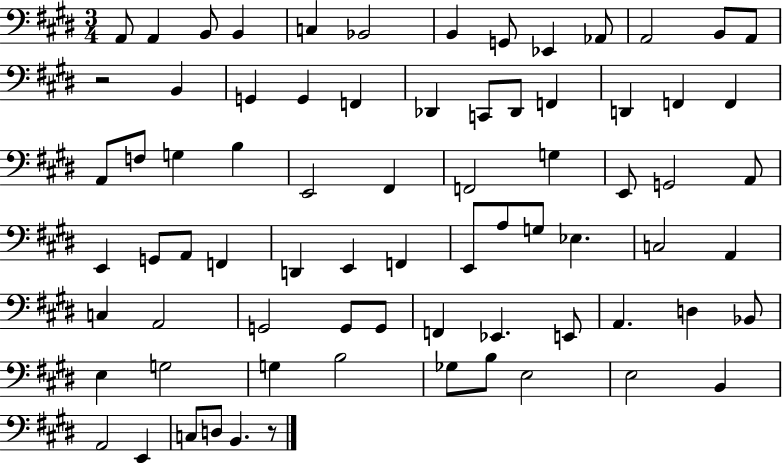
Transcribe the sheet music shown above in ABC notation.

X:1
T:
M:3/4
L:1/8
K:E clef=bass
A,, A,,2 B,, B,,2 | =C,2 _B,,4 | B,,2 =G,, _E,,2 _A,, | A,,4 B,, A,, |
z4 B,,2 | =G,,2 =G,,2 =F,,2 | _D,,2 =C,, _D,, =F,,2 | =D,,2 =F,,2 =F,,2 |
A,, =F, =G,2 B,2 | E,,4 F,,2 | =F,,4 =G,2 | E,, =G,,4 A,, |
E,,2 =G,, A,, =F,,2 | =D,,2 E,,2 =F,,2 | E,, A, =G, _E,3 | =C,4 A,,2 |
=C,2 A,,4 | =G,,4 =G,, =G,, | =F,,2 _E,,3 =E,, | A,,3 =D,2 _B,, |
E,2 =G,4 | =G,2 B,4 | _G, B, E,4 | E,4 B,,2 |
A,,4 E,,2 | =C, =D, B,,3 z |]